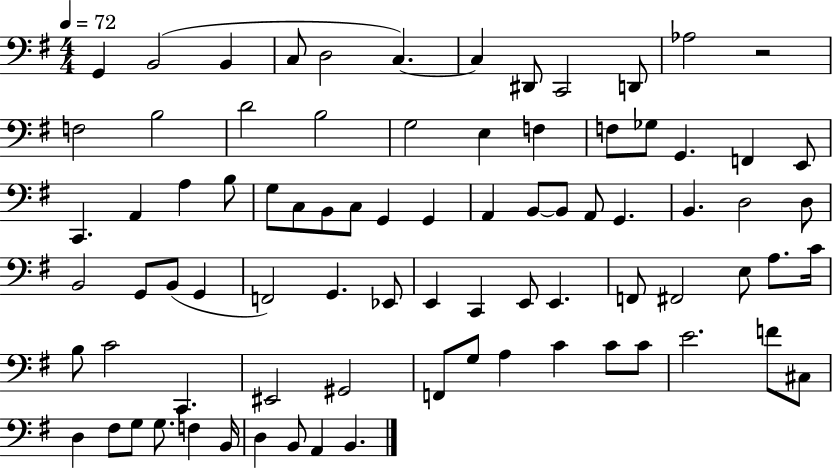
{
  \clef bass
  \numericTimeSignature
  \time 4/4
  \key g \major
  \tempo 4 = 72
  g,4 b,2( b,4 | c8 d2 c4.~) | c4 dis,8 c,2 d,8 | aes2 r2 | \break f2 b2 | d'2 b2 | g2 e4 f4 | f8 ges8 g,4. f,4 e,8 | \break c,4. a,4 a4 b8 | g8 c8 b,8 c8 g,4 g,4 | a,4 b,8~ b,8 a,8 g,4. | b,4. d2 d8 | \break b,2 g,8 b,8( g,4 | f,2) g,4. ees,8 | e,4 c,4 e,8 e,4. | f,8 fis,2 e8 a8. c'16 | \break b8 c'2 c,4. | eis,2 gis,2 | f,8 g8 a4 c'4 c'8 c'8 | e'2. f'8 cis8 | \break d4 fis8 g8 g8. f4 b,16 | d4 b,8 a,4 b,4. | \bar "|."
}